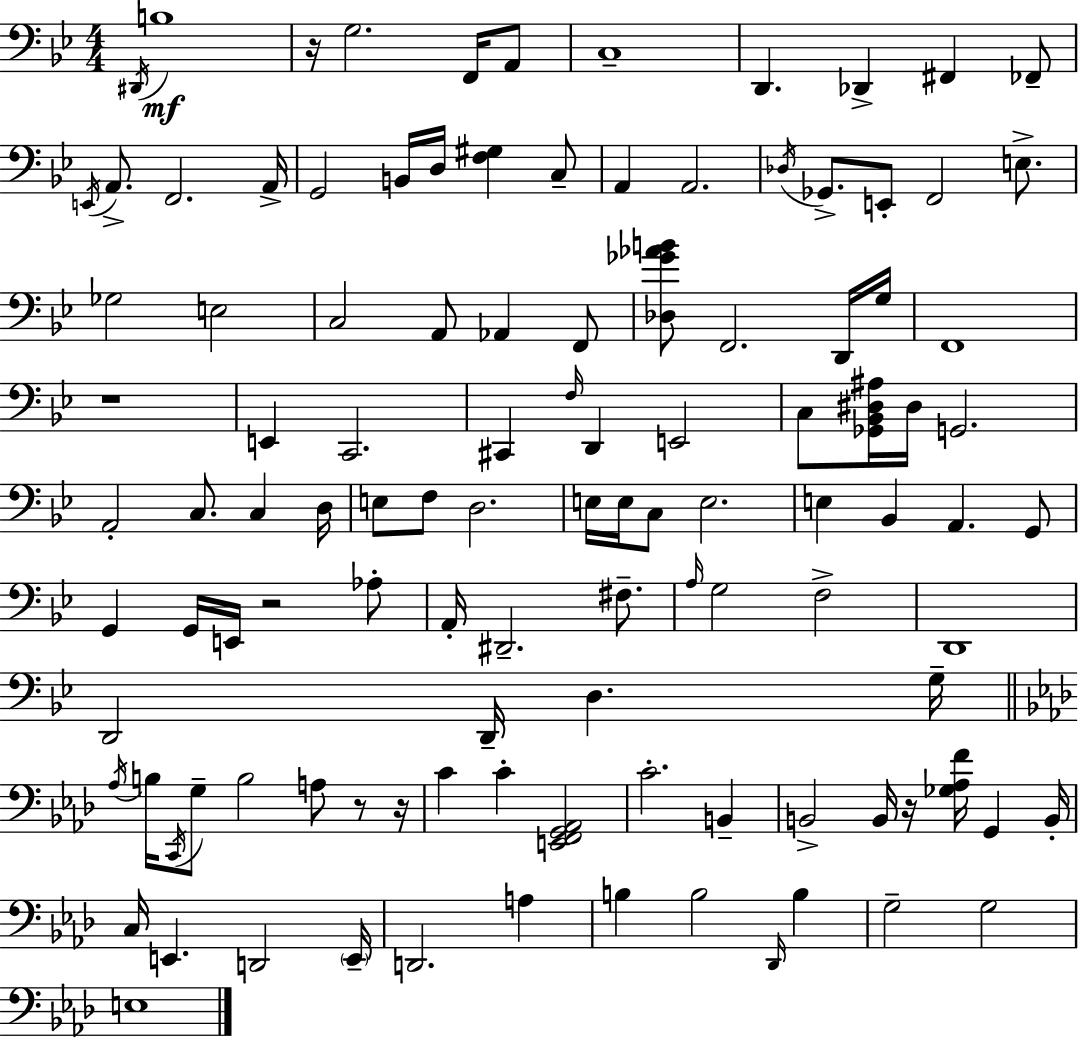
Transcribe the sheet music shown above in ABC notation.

X:1
T:
M:4/4
L:1/8
K:Bb clef=bass
{/^D,,/2} !mf!=B,8 | z/2 G,6 F,,/2 A,, | !tenuto!C,8 | D,,3 !accent!_D,,2 ^F,,2 !tenuto!_F,, |
{/=E,,/2} !accent!A,,3/2 F,,6 !accent!A,,/2 | G,,4 =B,,/2 D,/2 [F,^G,]2 !tenuto!C, | A,,2 A,,6 | {/_D,/2} !accent!_G,,3/2 .=E,, F,,4 !accent!=E,3/2 |
_G,4 =E,4 | C,4 A,, _A,,2 F,, | [_D,_G_A=B] F,,6 =D,,/2 =G,/2 | F,,8 |
z8 | =E,,2 C,,6 | ^C,,2 {F,/2} D,,2 =E,,4 | C, [_G,,B,,^D,^A,]/2 ^D,/2 =G,,6 |
.A,,4 C,3/2 C,2 D,/2 | =E, F, D,6 | =E,/2 =E,/2 C, =E,6 | =E,2 B,,2 A,,3 G,, |
G,,2 G,,/2 =E,,/2 z4 ._A, | .A,,/2 !tenuto!^D,,6 !tenuto!^F,3/2 | {A,/2} G,4 !accent!F,4 | D,,8 |
D,,4 !tenuto!D,,/2 D,3 !tenuto!G,/2 ||
K:Fm clef=bass
{/A,/2} =B,/2 {/C,,/2} !tenuto!G, =B,4 =A, z z/2 | C2 .C2 [=E,,F,,G,,A,,]4 | .C6 !tenuto!=B,,2 | !accent!=B,,4 =B,,/2 z/2 [_G,A,F]/2 =G,,2 .=B,,/2 |
C,/2 =E,,3 =D,,4 !tenuto!=E,,/2 | =D,,6 =A,2 | =B,2 =B,4 {D,,/2} =B,2 | !tenuto!G,4 G,4 |
=E,8 |]